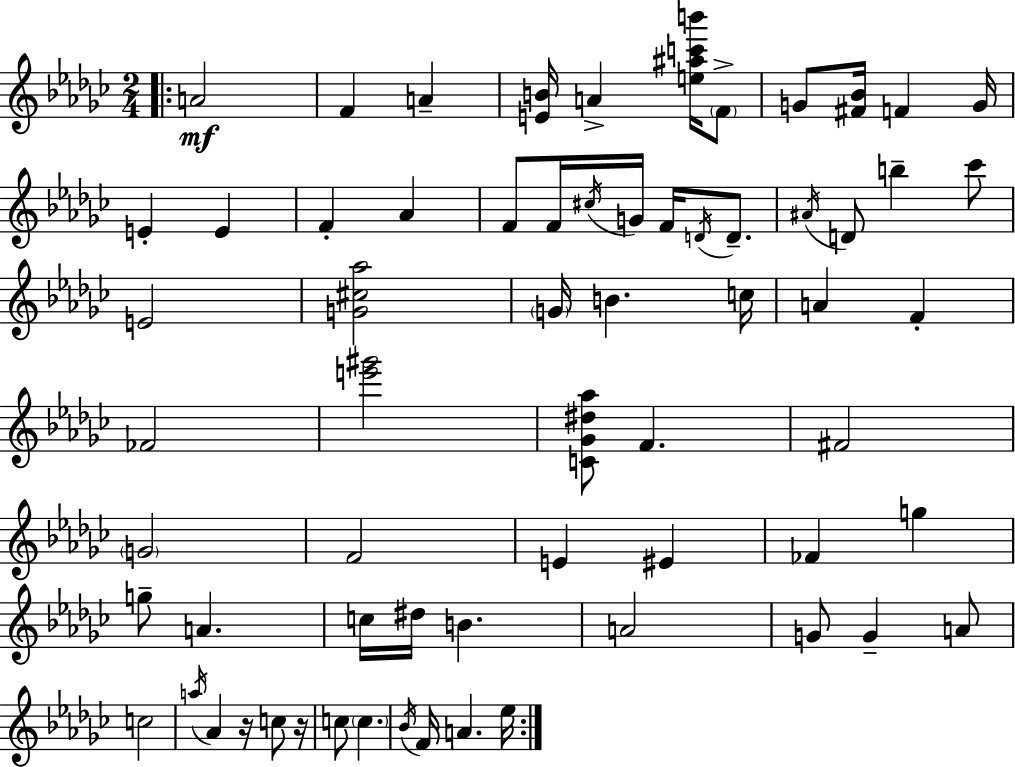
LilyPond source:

{
  \clef treble
  \numericTimeSignature
  \time 2/4
  \key ees \minor
  \repeat volta 2 { \bar ".|:" a'2\mf | f'4 a'4-- | <e' b'>16 a'4-> <e'' ais'' c''' b'''>16 \parenthesize f'8-> | g'8 <fis' bes'>16 f'4 g'16 | \break e'4-. e'4 | f'4-. aes'4 | f'8 f'16 \acciaccatura { cis''16 } g'16 f'16 \acciaccatura { d'16 } d'8.-- | \acciaccatura { ais'16 } d'8 b''4-- ces'''8 | \break e'2 | <g' cis'' aes''>2 | \parenthesize g'16 b'4. c''16 | a'4 f'4-. | \break fes'2 | <e''' gis'''>2 | <c' ges' dis'' aes''>8 f'4. | fis'2 | \break \parenthesize g'2 | f'2 | e'4 eis'4 | fes'4 g''4 | \break g''8-- a'4. | c''16 dis''16 b'4. | a'2 | g'8 g'4-- a'8 | \break c''2 | \acciaccatura { a''16 } aes'4 r16 c''8 r16 | c''8 \parenthesize c''4. | \acciaccatura { bes'16 } f'16 a'4. ees''16 | \break }
}